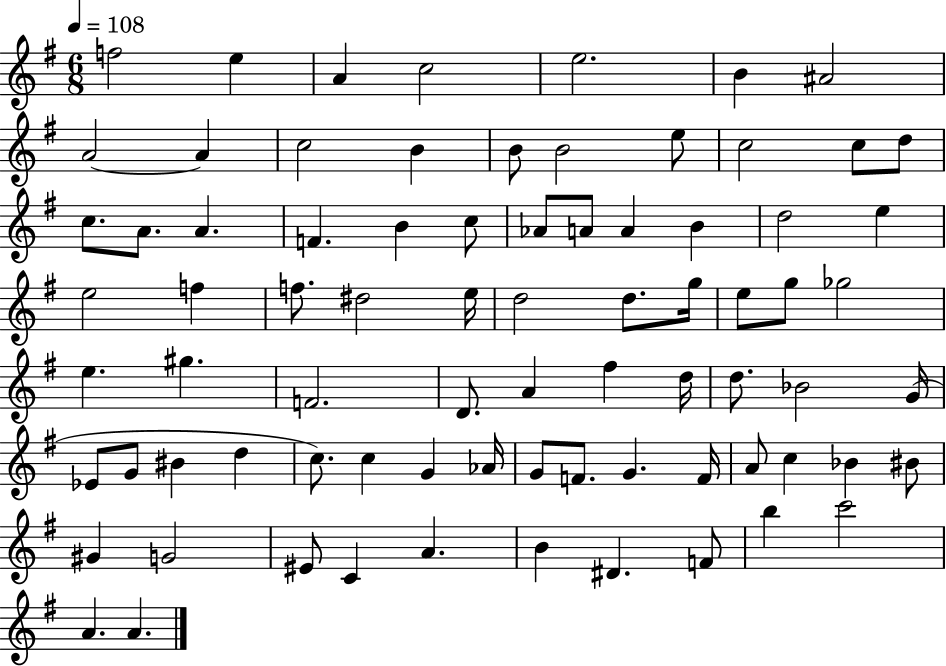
F5/h E5/q A4/q C5/h E5/h. B4/q A#4/h A4/h A4/q C5/h B4/q B4/e B4/h E5/e C5/h C5/e D5/e C5/e. A4/e. A4/q. F4/q. B4/q C5/e Ab4/e A4/e A4/q B4/q D5/h E5/q E5/h F5/q F5/e. D#5/h E5/s D5/h D5/e. G5/s E5/e G5/e Gb5/h E5/q. G#5/q. F4/h. D4/e. A4/q F#5/q D5/s D5/e. Bb4/h G4/s Eb4/e G4/e B#4/q D5/q C5/e. C5/q G4/q Ab4/s G4/e F4/e. G4/q. F4/s A4/e C5/q Bb4/q B#4/e G#4/q G4/h E#4/e C4/q A4/q. B4/q D#4/q. F4/e B5/q C6/h A4/q. A4/q.